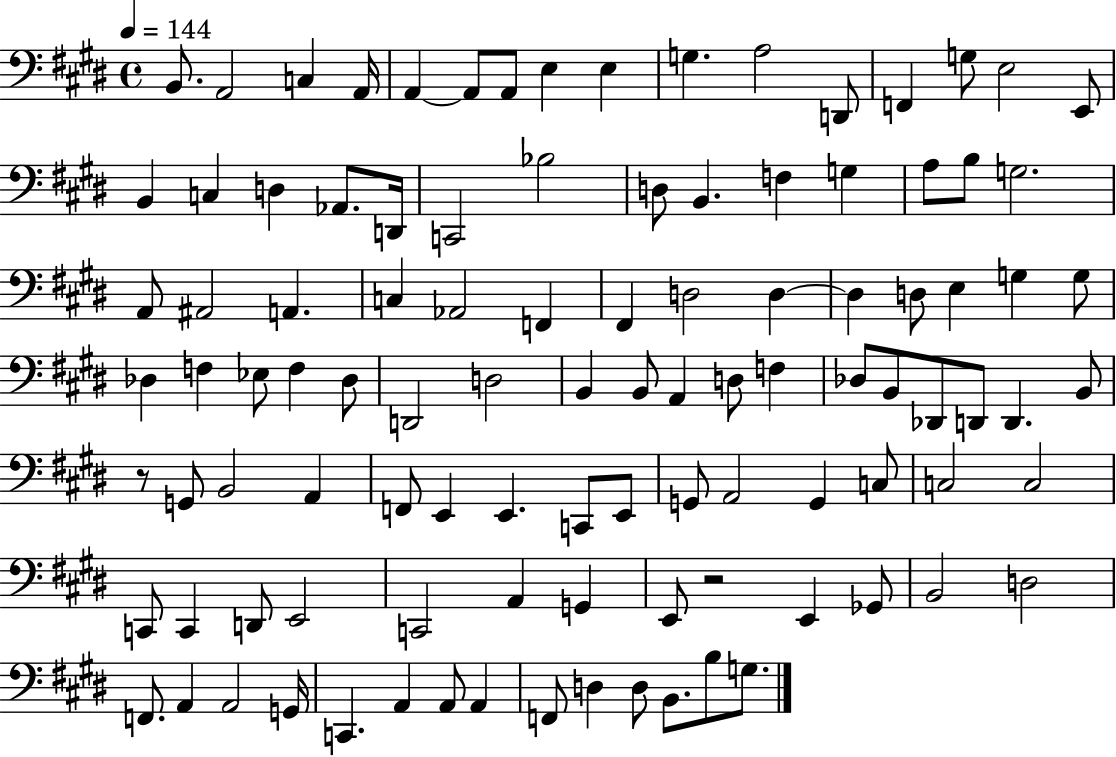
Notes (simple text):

B2/e. A2/h C3/q A2/s A2/q A2/e A2/e E3/q E3/q G3/q. A3/h D2/e F2/q G3/e E3/h E2/e B2/q C3/q D3/q Ab2/e. D2/s C2/h Bb3/h D3/e B2/q. F3/q G3/q A3/e B3/e G3/h. A2/e A#2/h A2/q. C3/q Ab2/h F2/q F#2/q D3/h D3/q D3/q D3/e E3/q G3/q G3/e Db3/q F3/q Eb3/e F3/q Db3/e D2/h D3/h B2/q B2/e A2/q D3/e F3/q Db3/e B2/e Db2/e D2/e D2/q. B2/e R/e G2/e B2/h A2/q F2/e E2/q E2/q. C2/e E2/e G2/e A2/h G2/q C3/e C3/h C3/h C2/e C2/q D2/e E2/h C2/h A2/q G2/q E2/e R/h E2/q Gb2/e B2/h D3/h F2/e. A2/q A2/h G2/s C2/q. A2/q A2/e A2/q F2/e D3/q D3/e B2/e. B3/e G3/e.